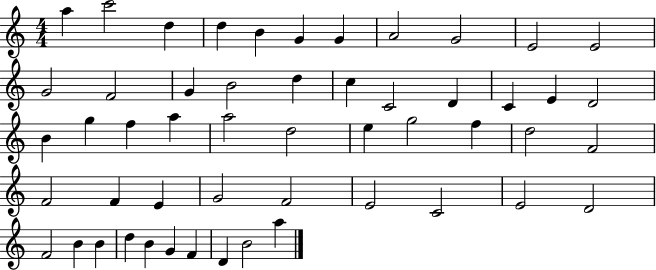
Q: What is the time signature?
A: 4/4